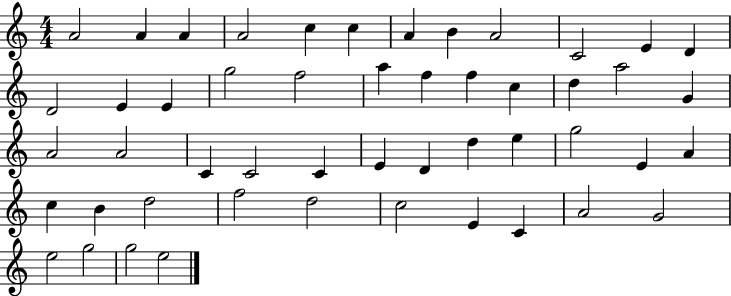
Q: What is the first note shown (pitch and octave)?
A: A4